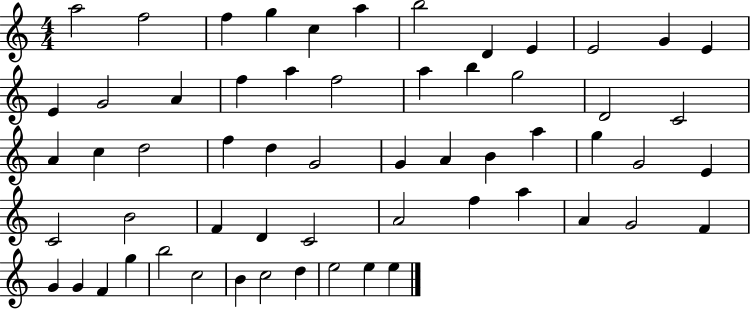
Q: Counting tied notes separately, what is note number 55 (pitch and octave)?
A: C5